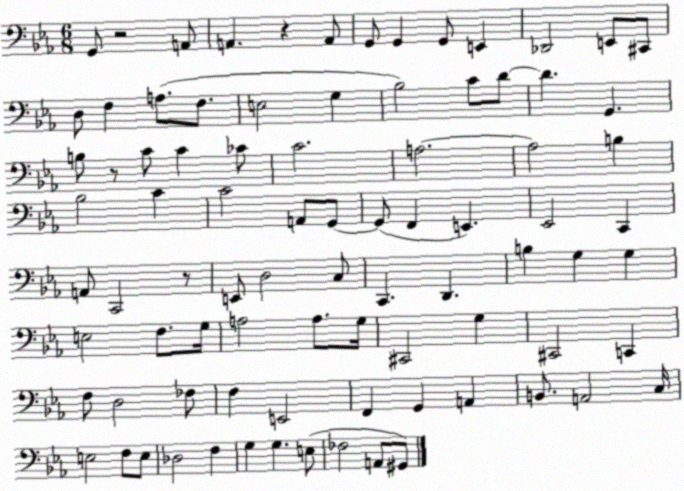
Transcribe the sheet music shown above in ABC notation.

X:1
T:
M:6/8
L:1/8
K:Eb clef=bass
G,, z4 =A,, | =A,,3 z2 =A,, | G,, G,,2 G,, =E,,2 | _D,,4 =E,, ^C,, |
D, F,2 (=A,3/2 F,3/2 | =E,4 G,2 | B,4) C D- | D3 G,,3 |
=B, z C C2 _C | C6 | =A,6- | =A,4 =B,2 |
B,4 C2 | C4 =A,, G,,- | (G,, F,,2 =E,,3) | E,,4 C,,2 |
=A,, C,,4 z | =E,, D,4 C, | C,,3 D,,3 | =B,2 G,2 G,2 |
=E,4 F,3/2 G,/2 | =A,4 =A,3/2 G,/2 | ^C,,4 G,2 | ^C,,4 =C,,2 |
F, D,4 _F, | F,2 =E,,4 | F,,2 G,,2 =A,,2 | =B,,3/2 =A,,4 C,/2 |
=E,4 F, =E, | _D,4 F,2 | G,2 G,3 (=E, | _F,4 =A,, ^G,,) |]